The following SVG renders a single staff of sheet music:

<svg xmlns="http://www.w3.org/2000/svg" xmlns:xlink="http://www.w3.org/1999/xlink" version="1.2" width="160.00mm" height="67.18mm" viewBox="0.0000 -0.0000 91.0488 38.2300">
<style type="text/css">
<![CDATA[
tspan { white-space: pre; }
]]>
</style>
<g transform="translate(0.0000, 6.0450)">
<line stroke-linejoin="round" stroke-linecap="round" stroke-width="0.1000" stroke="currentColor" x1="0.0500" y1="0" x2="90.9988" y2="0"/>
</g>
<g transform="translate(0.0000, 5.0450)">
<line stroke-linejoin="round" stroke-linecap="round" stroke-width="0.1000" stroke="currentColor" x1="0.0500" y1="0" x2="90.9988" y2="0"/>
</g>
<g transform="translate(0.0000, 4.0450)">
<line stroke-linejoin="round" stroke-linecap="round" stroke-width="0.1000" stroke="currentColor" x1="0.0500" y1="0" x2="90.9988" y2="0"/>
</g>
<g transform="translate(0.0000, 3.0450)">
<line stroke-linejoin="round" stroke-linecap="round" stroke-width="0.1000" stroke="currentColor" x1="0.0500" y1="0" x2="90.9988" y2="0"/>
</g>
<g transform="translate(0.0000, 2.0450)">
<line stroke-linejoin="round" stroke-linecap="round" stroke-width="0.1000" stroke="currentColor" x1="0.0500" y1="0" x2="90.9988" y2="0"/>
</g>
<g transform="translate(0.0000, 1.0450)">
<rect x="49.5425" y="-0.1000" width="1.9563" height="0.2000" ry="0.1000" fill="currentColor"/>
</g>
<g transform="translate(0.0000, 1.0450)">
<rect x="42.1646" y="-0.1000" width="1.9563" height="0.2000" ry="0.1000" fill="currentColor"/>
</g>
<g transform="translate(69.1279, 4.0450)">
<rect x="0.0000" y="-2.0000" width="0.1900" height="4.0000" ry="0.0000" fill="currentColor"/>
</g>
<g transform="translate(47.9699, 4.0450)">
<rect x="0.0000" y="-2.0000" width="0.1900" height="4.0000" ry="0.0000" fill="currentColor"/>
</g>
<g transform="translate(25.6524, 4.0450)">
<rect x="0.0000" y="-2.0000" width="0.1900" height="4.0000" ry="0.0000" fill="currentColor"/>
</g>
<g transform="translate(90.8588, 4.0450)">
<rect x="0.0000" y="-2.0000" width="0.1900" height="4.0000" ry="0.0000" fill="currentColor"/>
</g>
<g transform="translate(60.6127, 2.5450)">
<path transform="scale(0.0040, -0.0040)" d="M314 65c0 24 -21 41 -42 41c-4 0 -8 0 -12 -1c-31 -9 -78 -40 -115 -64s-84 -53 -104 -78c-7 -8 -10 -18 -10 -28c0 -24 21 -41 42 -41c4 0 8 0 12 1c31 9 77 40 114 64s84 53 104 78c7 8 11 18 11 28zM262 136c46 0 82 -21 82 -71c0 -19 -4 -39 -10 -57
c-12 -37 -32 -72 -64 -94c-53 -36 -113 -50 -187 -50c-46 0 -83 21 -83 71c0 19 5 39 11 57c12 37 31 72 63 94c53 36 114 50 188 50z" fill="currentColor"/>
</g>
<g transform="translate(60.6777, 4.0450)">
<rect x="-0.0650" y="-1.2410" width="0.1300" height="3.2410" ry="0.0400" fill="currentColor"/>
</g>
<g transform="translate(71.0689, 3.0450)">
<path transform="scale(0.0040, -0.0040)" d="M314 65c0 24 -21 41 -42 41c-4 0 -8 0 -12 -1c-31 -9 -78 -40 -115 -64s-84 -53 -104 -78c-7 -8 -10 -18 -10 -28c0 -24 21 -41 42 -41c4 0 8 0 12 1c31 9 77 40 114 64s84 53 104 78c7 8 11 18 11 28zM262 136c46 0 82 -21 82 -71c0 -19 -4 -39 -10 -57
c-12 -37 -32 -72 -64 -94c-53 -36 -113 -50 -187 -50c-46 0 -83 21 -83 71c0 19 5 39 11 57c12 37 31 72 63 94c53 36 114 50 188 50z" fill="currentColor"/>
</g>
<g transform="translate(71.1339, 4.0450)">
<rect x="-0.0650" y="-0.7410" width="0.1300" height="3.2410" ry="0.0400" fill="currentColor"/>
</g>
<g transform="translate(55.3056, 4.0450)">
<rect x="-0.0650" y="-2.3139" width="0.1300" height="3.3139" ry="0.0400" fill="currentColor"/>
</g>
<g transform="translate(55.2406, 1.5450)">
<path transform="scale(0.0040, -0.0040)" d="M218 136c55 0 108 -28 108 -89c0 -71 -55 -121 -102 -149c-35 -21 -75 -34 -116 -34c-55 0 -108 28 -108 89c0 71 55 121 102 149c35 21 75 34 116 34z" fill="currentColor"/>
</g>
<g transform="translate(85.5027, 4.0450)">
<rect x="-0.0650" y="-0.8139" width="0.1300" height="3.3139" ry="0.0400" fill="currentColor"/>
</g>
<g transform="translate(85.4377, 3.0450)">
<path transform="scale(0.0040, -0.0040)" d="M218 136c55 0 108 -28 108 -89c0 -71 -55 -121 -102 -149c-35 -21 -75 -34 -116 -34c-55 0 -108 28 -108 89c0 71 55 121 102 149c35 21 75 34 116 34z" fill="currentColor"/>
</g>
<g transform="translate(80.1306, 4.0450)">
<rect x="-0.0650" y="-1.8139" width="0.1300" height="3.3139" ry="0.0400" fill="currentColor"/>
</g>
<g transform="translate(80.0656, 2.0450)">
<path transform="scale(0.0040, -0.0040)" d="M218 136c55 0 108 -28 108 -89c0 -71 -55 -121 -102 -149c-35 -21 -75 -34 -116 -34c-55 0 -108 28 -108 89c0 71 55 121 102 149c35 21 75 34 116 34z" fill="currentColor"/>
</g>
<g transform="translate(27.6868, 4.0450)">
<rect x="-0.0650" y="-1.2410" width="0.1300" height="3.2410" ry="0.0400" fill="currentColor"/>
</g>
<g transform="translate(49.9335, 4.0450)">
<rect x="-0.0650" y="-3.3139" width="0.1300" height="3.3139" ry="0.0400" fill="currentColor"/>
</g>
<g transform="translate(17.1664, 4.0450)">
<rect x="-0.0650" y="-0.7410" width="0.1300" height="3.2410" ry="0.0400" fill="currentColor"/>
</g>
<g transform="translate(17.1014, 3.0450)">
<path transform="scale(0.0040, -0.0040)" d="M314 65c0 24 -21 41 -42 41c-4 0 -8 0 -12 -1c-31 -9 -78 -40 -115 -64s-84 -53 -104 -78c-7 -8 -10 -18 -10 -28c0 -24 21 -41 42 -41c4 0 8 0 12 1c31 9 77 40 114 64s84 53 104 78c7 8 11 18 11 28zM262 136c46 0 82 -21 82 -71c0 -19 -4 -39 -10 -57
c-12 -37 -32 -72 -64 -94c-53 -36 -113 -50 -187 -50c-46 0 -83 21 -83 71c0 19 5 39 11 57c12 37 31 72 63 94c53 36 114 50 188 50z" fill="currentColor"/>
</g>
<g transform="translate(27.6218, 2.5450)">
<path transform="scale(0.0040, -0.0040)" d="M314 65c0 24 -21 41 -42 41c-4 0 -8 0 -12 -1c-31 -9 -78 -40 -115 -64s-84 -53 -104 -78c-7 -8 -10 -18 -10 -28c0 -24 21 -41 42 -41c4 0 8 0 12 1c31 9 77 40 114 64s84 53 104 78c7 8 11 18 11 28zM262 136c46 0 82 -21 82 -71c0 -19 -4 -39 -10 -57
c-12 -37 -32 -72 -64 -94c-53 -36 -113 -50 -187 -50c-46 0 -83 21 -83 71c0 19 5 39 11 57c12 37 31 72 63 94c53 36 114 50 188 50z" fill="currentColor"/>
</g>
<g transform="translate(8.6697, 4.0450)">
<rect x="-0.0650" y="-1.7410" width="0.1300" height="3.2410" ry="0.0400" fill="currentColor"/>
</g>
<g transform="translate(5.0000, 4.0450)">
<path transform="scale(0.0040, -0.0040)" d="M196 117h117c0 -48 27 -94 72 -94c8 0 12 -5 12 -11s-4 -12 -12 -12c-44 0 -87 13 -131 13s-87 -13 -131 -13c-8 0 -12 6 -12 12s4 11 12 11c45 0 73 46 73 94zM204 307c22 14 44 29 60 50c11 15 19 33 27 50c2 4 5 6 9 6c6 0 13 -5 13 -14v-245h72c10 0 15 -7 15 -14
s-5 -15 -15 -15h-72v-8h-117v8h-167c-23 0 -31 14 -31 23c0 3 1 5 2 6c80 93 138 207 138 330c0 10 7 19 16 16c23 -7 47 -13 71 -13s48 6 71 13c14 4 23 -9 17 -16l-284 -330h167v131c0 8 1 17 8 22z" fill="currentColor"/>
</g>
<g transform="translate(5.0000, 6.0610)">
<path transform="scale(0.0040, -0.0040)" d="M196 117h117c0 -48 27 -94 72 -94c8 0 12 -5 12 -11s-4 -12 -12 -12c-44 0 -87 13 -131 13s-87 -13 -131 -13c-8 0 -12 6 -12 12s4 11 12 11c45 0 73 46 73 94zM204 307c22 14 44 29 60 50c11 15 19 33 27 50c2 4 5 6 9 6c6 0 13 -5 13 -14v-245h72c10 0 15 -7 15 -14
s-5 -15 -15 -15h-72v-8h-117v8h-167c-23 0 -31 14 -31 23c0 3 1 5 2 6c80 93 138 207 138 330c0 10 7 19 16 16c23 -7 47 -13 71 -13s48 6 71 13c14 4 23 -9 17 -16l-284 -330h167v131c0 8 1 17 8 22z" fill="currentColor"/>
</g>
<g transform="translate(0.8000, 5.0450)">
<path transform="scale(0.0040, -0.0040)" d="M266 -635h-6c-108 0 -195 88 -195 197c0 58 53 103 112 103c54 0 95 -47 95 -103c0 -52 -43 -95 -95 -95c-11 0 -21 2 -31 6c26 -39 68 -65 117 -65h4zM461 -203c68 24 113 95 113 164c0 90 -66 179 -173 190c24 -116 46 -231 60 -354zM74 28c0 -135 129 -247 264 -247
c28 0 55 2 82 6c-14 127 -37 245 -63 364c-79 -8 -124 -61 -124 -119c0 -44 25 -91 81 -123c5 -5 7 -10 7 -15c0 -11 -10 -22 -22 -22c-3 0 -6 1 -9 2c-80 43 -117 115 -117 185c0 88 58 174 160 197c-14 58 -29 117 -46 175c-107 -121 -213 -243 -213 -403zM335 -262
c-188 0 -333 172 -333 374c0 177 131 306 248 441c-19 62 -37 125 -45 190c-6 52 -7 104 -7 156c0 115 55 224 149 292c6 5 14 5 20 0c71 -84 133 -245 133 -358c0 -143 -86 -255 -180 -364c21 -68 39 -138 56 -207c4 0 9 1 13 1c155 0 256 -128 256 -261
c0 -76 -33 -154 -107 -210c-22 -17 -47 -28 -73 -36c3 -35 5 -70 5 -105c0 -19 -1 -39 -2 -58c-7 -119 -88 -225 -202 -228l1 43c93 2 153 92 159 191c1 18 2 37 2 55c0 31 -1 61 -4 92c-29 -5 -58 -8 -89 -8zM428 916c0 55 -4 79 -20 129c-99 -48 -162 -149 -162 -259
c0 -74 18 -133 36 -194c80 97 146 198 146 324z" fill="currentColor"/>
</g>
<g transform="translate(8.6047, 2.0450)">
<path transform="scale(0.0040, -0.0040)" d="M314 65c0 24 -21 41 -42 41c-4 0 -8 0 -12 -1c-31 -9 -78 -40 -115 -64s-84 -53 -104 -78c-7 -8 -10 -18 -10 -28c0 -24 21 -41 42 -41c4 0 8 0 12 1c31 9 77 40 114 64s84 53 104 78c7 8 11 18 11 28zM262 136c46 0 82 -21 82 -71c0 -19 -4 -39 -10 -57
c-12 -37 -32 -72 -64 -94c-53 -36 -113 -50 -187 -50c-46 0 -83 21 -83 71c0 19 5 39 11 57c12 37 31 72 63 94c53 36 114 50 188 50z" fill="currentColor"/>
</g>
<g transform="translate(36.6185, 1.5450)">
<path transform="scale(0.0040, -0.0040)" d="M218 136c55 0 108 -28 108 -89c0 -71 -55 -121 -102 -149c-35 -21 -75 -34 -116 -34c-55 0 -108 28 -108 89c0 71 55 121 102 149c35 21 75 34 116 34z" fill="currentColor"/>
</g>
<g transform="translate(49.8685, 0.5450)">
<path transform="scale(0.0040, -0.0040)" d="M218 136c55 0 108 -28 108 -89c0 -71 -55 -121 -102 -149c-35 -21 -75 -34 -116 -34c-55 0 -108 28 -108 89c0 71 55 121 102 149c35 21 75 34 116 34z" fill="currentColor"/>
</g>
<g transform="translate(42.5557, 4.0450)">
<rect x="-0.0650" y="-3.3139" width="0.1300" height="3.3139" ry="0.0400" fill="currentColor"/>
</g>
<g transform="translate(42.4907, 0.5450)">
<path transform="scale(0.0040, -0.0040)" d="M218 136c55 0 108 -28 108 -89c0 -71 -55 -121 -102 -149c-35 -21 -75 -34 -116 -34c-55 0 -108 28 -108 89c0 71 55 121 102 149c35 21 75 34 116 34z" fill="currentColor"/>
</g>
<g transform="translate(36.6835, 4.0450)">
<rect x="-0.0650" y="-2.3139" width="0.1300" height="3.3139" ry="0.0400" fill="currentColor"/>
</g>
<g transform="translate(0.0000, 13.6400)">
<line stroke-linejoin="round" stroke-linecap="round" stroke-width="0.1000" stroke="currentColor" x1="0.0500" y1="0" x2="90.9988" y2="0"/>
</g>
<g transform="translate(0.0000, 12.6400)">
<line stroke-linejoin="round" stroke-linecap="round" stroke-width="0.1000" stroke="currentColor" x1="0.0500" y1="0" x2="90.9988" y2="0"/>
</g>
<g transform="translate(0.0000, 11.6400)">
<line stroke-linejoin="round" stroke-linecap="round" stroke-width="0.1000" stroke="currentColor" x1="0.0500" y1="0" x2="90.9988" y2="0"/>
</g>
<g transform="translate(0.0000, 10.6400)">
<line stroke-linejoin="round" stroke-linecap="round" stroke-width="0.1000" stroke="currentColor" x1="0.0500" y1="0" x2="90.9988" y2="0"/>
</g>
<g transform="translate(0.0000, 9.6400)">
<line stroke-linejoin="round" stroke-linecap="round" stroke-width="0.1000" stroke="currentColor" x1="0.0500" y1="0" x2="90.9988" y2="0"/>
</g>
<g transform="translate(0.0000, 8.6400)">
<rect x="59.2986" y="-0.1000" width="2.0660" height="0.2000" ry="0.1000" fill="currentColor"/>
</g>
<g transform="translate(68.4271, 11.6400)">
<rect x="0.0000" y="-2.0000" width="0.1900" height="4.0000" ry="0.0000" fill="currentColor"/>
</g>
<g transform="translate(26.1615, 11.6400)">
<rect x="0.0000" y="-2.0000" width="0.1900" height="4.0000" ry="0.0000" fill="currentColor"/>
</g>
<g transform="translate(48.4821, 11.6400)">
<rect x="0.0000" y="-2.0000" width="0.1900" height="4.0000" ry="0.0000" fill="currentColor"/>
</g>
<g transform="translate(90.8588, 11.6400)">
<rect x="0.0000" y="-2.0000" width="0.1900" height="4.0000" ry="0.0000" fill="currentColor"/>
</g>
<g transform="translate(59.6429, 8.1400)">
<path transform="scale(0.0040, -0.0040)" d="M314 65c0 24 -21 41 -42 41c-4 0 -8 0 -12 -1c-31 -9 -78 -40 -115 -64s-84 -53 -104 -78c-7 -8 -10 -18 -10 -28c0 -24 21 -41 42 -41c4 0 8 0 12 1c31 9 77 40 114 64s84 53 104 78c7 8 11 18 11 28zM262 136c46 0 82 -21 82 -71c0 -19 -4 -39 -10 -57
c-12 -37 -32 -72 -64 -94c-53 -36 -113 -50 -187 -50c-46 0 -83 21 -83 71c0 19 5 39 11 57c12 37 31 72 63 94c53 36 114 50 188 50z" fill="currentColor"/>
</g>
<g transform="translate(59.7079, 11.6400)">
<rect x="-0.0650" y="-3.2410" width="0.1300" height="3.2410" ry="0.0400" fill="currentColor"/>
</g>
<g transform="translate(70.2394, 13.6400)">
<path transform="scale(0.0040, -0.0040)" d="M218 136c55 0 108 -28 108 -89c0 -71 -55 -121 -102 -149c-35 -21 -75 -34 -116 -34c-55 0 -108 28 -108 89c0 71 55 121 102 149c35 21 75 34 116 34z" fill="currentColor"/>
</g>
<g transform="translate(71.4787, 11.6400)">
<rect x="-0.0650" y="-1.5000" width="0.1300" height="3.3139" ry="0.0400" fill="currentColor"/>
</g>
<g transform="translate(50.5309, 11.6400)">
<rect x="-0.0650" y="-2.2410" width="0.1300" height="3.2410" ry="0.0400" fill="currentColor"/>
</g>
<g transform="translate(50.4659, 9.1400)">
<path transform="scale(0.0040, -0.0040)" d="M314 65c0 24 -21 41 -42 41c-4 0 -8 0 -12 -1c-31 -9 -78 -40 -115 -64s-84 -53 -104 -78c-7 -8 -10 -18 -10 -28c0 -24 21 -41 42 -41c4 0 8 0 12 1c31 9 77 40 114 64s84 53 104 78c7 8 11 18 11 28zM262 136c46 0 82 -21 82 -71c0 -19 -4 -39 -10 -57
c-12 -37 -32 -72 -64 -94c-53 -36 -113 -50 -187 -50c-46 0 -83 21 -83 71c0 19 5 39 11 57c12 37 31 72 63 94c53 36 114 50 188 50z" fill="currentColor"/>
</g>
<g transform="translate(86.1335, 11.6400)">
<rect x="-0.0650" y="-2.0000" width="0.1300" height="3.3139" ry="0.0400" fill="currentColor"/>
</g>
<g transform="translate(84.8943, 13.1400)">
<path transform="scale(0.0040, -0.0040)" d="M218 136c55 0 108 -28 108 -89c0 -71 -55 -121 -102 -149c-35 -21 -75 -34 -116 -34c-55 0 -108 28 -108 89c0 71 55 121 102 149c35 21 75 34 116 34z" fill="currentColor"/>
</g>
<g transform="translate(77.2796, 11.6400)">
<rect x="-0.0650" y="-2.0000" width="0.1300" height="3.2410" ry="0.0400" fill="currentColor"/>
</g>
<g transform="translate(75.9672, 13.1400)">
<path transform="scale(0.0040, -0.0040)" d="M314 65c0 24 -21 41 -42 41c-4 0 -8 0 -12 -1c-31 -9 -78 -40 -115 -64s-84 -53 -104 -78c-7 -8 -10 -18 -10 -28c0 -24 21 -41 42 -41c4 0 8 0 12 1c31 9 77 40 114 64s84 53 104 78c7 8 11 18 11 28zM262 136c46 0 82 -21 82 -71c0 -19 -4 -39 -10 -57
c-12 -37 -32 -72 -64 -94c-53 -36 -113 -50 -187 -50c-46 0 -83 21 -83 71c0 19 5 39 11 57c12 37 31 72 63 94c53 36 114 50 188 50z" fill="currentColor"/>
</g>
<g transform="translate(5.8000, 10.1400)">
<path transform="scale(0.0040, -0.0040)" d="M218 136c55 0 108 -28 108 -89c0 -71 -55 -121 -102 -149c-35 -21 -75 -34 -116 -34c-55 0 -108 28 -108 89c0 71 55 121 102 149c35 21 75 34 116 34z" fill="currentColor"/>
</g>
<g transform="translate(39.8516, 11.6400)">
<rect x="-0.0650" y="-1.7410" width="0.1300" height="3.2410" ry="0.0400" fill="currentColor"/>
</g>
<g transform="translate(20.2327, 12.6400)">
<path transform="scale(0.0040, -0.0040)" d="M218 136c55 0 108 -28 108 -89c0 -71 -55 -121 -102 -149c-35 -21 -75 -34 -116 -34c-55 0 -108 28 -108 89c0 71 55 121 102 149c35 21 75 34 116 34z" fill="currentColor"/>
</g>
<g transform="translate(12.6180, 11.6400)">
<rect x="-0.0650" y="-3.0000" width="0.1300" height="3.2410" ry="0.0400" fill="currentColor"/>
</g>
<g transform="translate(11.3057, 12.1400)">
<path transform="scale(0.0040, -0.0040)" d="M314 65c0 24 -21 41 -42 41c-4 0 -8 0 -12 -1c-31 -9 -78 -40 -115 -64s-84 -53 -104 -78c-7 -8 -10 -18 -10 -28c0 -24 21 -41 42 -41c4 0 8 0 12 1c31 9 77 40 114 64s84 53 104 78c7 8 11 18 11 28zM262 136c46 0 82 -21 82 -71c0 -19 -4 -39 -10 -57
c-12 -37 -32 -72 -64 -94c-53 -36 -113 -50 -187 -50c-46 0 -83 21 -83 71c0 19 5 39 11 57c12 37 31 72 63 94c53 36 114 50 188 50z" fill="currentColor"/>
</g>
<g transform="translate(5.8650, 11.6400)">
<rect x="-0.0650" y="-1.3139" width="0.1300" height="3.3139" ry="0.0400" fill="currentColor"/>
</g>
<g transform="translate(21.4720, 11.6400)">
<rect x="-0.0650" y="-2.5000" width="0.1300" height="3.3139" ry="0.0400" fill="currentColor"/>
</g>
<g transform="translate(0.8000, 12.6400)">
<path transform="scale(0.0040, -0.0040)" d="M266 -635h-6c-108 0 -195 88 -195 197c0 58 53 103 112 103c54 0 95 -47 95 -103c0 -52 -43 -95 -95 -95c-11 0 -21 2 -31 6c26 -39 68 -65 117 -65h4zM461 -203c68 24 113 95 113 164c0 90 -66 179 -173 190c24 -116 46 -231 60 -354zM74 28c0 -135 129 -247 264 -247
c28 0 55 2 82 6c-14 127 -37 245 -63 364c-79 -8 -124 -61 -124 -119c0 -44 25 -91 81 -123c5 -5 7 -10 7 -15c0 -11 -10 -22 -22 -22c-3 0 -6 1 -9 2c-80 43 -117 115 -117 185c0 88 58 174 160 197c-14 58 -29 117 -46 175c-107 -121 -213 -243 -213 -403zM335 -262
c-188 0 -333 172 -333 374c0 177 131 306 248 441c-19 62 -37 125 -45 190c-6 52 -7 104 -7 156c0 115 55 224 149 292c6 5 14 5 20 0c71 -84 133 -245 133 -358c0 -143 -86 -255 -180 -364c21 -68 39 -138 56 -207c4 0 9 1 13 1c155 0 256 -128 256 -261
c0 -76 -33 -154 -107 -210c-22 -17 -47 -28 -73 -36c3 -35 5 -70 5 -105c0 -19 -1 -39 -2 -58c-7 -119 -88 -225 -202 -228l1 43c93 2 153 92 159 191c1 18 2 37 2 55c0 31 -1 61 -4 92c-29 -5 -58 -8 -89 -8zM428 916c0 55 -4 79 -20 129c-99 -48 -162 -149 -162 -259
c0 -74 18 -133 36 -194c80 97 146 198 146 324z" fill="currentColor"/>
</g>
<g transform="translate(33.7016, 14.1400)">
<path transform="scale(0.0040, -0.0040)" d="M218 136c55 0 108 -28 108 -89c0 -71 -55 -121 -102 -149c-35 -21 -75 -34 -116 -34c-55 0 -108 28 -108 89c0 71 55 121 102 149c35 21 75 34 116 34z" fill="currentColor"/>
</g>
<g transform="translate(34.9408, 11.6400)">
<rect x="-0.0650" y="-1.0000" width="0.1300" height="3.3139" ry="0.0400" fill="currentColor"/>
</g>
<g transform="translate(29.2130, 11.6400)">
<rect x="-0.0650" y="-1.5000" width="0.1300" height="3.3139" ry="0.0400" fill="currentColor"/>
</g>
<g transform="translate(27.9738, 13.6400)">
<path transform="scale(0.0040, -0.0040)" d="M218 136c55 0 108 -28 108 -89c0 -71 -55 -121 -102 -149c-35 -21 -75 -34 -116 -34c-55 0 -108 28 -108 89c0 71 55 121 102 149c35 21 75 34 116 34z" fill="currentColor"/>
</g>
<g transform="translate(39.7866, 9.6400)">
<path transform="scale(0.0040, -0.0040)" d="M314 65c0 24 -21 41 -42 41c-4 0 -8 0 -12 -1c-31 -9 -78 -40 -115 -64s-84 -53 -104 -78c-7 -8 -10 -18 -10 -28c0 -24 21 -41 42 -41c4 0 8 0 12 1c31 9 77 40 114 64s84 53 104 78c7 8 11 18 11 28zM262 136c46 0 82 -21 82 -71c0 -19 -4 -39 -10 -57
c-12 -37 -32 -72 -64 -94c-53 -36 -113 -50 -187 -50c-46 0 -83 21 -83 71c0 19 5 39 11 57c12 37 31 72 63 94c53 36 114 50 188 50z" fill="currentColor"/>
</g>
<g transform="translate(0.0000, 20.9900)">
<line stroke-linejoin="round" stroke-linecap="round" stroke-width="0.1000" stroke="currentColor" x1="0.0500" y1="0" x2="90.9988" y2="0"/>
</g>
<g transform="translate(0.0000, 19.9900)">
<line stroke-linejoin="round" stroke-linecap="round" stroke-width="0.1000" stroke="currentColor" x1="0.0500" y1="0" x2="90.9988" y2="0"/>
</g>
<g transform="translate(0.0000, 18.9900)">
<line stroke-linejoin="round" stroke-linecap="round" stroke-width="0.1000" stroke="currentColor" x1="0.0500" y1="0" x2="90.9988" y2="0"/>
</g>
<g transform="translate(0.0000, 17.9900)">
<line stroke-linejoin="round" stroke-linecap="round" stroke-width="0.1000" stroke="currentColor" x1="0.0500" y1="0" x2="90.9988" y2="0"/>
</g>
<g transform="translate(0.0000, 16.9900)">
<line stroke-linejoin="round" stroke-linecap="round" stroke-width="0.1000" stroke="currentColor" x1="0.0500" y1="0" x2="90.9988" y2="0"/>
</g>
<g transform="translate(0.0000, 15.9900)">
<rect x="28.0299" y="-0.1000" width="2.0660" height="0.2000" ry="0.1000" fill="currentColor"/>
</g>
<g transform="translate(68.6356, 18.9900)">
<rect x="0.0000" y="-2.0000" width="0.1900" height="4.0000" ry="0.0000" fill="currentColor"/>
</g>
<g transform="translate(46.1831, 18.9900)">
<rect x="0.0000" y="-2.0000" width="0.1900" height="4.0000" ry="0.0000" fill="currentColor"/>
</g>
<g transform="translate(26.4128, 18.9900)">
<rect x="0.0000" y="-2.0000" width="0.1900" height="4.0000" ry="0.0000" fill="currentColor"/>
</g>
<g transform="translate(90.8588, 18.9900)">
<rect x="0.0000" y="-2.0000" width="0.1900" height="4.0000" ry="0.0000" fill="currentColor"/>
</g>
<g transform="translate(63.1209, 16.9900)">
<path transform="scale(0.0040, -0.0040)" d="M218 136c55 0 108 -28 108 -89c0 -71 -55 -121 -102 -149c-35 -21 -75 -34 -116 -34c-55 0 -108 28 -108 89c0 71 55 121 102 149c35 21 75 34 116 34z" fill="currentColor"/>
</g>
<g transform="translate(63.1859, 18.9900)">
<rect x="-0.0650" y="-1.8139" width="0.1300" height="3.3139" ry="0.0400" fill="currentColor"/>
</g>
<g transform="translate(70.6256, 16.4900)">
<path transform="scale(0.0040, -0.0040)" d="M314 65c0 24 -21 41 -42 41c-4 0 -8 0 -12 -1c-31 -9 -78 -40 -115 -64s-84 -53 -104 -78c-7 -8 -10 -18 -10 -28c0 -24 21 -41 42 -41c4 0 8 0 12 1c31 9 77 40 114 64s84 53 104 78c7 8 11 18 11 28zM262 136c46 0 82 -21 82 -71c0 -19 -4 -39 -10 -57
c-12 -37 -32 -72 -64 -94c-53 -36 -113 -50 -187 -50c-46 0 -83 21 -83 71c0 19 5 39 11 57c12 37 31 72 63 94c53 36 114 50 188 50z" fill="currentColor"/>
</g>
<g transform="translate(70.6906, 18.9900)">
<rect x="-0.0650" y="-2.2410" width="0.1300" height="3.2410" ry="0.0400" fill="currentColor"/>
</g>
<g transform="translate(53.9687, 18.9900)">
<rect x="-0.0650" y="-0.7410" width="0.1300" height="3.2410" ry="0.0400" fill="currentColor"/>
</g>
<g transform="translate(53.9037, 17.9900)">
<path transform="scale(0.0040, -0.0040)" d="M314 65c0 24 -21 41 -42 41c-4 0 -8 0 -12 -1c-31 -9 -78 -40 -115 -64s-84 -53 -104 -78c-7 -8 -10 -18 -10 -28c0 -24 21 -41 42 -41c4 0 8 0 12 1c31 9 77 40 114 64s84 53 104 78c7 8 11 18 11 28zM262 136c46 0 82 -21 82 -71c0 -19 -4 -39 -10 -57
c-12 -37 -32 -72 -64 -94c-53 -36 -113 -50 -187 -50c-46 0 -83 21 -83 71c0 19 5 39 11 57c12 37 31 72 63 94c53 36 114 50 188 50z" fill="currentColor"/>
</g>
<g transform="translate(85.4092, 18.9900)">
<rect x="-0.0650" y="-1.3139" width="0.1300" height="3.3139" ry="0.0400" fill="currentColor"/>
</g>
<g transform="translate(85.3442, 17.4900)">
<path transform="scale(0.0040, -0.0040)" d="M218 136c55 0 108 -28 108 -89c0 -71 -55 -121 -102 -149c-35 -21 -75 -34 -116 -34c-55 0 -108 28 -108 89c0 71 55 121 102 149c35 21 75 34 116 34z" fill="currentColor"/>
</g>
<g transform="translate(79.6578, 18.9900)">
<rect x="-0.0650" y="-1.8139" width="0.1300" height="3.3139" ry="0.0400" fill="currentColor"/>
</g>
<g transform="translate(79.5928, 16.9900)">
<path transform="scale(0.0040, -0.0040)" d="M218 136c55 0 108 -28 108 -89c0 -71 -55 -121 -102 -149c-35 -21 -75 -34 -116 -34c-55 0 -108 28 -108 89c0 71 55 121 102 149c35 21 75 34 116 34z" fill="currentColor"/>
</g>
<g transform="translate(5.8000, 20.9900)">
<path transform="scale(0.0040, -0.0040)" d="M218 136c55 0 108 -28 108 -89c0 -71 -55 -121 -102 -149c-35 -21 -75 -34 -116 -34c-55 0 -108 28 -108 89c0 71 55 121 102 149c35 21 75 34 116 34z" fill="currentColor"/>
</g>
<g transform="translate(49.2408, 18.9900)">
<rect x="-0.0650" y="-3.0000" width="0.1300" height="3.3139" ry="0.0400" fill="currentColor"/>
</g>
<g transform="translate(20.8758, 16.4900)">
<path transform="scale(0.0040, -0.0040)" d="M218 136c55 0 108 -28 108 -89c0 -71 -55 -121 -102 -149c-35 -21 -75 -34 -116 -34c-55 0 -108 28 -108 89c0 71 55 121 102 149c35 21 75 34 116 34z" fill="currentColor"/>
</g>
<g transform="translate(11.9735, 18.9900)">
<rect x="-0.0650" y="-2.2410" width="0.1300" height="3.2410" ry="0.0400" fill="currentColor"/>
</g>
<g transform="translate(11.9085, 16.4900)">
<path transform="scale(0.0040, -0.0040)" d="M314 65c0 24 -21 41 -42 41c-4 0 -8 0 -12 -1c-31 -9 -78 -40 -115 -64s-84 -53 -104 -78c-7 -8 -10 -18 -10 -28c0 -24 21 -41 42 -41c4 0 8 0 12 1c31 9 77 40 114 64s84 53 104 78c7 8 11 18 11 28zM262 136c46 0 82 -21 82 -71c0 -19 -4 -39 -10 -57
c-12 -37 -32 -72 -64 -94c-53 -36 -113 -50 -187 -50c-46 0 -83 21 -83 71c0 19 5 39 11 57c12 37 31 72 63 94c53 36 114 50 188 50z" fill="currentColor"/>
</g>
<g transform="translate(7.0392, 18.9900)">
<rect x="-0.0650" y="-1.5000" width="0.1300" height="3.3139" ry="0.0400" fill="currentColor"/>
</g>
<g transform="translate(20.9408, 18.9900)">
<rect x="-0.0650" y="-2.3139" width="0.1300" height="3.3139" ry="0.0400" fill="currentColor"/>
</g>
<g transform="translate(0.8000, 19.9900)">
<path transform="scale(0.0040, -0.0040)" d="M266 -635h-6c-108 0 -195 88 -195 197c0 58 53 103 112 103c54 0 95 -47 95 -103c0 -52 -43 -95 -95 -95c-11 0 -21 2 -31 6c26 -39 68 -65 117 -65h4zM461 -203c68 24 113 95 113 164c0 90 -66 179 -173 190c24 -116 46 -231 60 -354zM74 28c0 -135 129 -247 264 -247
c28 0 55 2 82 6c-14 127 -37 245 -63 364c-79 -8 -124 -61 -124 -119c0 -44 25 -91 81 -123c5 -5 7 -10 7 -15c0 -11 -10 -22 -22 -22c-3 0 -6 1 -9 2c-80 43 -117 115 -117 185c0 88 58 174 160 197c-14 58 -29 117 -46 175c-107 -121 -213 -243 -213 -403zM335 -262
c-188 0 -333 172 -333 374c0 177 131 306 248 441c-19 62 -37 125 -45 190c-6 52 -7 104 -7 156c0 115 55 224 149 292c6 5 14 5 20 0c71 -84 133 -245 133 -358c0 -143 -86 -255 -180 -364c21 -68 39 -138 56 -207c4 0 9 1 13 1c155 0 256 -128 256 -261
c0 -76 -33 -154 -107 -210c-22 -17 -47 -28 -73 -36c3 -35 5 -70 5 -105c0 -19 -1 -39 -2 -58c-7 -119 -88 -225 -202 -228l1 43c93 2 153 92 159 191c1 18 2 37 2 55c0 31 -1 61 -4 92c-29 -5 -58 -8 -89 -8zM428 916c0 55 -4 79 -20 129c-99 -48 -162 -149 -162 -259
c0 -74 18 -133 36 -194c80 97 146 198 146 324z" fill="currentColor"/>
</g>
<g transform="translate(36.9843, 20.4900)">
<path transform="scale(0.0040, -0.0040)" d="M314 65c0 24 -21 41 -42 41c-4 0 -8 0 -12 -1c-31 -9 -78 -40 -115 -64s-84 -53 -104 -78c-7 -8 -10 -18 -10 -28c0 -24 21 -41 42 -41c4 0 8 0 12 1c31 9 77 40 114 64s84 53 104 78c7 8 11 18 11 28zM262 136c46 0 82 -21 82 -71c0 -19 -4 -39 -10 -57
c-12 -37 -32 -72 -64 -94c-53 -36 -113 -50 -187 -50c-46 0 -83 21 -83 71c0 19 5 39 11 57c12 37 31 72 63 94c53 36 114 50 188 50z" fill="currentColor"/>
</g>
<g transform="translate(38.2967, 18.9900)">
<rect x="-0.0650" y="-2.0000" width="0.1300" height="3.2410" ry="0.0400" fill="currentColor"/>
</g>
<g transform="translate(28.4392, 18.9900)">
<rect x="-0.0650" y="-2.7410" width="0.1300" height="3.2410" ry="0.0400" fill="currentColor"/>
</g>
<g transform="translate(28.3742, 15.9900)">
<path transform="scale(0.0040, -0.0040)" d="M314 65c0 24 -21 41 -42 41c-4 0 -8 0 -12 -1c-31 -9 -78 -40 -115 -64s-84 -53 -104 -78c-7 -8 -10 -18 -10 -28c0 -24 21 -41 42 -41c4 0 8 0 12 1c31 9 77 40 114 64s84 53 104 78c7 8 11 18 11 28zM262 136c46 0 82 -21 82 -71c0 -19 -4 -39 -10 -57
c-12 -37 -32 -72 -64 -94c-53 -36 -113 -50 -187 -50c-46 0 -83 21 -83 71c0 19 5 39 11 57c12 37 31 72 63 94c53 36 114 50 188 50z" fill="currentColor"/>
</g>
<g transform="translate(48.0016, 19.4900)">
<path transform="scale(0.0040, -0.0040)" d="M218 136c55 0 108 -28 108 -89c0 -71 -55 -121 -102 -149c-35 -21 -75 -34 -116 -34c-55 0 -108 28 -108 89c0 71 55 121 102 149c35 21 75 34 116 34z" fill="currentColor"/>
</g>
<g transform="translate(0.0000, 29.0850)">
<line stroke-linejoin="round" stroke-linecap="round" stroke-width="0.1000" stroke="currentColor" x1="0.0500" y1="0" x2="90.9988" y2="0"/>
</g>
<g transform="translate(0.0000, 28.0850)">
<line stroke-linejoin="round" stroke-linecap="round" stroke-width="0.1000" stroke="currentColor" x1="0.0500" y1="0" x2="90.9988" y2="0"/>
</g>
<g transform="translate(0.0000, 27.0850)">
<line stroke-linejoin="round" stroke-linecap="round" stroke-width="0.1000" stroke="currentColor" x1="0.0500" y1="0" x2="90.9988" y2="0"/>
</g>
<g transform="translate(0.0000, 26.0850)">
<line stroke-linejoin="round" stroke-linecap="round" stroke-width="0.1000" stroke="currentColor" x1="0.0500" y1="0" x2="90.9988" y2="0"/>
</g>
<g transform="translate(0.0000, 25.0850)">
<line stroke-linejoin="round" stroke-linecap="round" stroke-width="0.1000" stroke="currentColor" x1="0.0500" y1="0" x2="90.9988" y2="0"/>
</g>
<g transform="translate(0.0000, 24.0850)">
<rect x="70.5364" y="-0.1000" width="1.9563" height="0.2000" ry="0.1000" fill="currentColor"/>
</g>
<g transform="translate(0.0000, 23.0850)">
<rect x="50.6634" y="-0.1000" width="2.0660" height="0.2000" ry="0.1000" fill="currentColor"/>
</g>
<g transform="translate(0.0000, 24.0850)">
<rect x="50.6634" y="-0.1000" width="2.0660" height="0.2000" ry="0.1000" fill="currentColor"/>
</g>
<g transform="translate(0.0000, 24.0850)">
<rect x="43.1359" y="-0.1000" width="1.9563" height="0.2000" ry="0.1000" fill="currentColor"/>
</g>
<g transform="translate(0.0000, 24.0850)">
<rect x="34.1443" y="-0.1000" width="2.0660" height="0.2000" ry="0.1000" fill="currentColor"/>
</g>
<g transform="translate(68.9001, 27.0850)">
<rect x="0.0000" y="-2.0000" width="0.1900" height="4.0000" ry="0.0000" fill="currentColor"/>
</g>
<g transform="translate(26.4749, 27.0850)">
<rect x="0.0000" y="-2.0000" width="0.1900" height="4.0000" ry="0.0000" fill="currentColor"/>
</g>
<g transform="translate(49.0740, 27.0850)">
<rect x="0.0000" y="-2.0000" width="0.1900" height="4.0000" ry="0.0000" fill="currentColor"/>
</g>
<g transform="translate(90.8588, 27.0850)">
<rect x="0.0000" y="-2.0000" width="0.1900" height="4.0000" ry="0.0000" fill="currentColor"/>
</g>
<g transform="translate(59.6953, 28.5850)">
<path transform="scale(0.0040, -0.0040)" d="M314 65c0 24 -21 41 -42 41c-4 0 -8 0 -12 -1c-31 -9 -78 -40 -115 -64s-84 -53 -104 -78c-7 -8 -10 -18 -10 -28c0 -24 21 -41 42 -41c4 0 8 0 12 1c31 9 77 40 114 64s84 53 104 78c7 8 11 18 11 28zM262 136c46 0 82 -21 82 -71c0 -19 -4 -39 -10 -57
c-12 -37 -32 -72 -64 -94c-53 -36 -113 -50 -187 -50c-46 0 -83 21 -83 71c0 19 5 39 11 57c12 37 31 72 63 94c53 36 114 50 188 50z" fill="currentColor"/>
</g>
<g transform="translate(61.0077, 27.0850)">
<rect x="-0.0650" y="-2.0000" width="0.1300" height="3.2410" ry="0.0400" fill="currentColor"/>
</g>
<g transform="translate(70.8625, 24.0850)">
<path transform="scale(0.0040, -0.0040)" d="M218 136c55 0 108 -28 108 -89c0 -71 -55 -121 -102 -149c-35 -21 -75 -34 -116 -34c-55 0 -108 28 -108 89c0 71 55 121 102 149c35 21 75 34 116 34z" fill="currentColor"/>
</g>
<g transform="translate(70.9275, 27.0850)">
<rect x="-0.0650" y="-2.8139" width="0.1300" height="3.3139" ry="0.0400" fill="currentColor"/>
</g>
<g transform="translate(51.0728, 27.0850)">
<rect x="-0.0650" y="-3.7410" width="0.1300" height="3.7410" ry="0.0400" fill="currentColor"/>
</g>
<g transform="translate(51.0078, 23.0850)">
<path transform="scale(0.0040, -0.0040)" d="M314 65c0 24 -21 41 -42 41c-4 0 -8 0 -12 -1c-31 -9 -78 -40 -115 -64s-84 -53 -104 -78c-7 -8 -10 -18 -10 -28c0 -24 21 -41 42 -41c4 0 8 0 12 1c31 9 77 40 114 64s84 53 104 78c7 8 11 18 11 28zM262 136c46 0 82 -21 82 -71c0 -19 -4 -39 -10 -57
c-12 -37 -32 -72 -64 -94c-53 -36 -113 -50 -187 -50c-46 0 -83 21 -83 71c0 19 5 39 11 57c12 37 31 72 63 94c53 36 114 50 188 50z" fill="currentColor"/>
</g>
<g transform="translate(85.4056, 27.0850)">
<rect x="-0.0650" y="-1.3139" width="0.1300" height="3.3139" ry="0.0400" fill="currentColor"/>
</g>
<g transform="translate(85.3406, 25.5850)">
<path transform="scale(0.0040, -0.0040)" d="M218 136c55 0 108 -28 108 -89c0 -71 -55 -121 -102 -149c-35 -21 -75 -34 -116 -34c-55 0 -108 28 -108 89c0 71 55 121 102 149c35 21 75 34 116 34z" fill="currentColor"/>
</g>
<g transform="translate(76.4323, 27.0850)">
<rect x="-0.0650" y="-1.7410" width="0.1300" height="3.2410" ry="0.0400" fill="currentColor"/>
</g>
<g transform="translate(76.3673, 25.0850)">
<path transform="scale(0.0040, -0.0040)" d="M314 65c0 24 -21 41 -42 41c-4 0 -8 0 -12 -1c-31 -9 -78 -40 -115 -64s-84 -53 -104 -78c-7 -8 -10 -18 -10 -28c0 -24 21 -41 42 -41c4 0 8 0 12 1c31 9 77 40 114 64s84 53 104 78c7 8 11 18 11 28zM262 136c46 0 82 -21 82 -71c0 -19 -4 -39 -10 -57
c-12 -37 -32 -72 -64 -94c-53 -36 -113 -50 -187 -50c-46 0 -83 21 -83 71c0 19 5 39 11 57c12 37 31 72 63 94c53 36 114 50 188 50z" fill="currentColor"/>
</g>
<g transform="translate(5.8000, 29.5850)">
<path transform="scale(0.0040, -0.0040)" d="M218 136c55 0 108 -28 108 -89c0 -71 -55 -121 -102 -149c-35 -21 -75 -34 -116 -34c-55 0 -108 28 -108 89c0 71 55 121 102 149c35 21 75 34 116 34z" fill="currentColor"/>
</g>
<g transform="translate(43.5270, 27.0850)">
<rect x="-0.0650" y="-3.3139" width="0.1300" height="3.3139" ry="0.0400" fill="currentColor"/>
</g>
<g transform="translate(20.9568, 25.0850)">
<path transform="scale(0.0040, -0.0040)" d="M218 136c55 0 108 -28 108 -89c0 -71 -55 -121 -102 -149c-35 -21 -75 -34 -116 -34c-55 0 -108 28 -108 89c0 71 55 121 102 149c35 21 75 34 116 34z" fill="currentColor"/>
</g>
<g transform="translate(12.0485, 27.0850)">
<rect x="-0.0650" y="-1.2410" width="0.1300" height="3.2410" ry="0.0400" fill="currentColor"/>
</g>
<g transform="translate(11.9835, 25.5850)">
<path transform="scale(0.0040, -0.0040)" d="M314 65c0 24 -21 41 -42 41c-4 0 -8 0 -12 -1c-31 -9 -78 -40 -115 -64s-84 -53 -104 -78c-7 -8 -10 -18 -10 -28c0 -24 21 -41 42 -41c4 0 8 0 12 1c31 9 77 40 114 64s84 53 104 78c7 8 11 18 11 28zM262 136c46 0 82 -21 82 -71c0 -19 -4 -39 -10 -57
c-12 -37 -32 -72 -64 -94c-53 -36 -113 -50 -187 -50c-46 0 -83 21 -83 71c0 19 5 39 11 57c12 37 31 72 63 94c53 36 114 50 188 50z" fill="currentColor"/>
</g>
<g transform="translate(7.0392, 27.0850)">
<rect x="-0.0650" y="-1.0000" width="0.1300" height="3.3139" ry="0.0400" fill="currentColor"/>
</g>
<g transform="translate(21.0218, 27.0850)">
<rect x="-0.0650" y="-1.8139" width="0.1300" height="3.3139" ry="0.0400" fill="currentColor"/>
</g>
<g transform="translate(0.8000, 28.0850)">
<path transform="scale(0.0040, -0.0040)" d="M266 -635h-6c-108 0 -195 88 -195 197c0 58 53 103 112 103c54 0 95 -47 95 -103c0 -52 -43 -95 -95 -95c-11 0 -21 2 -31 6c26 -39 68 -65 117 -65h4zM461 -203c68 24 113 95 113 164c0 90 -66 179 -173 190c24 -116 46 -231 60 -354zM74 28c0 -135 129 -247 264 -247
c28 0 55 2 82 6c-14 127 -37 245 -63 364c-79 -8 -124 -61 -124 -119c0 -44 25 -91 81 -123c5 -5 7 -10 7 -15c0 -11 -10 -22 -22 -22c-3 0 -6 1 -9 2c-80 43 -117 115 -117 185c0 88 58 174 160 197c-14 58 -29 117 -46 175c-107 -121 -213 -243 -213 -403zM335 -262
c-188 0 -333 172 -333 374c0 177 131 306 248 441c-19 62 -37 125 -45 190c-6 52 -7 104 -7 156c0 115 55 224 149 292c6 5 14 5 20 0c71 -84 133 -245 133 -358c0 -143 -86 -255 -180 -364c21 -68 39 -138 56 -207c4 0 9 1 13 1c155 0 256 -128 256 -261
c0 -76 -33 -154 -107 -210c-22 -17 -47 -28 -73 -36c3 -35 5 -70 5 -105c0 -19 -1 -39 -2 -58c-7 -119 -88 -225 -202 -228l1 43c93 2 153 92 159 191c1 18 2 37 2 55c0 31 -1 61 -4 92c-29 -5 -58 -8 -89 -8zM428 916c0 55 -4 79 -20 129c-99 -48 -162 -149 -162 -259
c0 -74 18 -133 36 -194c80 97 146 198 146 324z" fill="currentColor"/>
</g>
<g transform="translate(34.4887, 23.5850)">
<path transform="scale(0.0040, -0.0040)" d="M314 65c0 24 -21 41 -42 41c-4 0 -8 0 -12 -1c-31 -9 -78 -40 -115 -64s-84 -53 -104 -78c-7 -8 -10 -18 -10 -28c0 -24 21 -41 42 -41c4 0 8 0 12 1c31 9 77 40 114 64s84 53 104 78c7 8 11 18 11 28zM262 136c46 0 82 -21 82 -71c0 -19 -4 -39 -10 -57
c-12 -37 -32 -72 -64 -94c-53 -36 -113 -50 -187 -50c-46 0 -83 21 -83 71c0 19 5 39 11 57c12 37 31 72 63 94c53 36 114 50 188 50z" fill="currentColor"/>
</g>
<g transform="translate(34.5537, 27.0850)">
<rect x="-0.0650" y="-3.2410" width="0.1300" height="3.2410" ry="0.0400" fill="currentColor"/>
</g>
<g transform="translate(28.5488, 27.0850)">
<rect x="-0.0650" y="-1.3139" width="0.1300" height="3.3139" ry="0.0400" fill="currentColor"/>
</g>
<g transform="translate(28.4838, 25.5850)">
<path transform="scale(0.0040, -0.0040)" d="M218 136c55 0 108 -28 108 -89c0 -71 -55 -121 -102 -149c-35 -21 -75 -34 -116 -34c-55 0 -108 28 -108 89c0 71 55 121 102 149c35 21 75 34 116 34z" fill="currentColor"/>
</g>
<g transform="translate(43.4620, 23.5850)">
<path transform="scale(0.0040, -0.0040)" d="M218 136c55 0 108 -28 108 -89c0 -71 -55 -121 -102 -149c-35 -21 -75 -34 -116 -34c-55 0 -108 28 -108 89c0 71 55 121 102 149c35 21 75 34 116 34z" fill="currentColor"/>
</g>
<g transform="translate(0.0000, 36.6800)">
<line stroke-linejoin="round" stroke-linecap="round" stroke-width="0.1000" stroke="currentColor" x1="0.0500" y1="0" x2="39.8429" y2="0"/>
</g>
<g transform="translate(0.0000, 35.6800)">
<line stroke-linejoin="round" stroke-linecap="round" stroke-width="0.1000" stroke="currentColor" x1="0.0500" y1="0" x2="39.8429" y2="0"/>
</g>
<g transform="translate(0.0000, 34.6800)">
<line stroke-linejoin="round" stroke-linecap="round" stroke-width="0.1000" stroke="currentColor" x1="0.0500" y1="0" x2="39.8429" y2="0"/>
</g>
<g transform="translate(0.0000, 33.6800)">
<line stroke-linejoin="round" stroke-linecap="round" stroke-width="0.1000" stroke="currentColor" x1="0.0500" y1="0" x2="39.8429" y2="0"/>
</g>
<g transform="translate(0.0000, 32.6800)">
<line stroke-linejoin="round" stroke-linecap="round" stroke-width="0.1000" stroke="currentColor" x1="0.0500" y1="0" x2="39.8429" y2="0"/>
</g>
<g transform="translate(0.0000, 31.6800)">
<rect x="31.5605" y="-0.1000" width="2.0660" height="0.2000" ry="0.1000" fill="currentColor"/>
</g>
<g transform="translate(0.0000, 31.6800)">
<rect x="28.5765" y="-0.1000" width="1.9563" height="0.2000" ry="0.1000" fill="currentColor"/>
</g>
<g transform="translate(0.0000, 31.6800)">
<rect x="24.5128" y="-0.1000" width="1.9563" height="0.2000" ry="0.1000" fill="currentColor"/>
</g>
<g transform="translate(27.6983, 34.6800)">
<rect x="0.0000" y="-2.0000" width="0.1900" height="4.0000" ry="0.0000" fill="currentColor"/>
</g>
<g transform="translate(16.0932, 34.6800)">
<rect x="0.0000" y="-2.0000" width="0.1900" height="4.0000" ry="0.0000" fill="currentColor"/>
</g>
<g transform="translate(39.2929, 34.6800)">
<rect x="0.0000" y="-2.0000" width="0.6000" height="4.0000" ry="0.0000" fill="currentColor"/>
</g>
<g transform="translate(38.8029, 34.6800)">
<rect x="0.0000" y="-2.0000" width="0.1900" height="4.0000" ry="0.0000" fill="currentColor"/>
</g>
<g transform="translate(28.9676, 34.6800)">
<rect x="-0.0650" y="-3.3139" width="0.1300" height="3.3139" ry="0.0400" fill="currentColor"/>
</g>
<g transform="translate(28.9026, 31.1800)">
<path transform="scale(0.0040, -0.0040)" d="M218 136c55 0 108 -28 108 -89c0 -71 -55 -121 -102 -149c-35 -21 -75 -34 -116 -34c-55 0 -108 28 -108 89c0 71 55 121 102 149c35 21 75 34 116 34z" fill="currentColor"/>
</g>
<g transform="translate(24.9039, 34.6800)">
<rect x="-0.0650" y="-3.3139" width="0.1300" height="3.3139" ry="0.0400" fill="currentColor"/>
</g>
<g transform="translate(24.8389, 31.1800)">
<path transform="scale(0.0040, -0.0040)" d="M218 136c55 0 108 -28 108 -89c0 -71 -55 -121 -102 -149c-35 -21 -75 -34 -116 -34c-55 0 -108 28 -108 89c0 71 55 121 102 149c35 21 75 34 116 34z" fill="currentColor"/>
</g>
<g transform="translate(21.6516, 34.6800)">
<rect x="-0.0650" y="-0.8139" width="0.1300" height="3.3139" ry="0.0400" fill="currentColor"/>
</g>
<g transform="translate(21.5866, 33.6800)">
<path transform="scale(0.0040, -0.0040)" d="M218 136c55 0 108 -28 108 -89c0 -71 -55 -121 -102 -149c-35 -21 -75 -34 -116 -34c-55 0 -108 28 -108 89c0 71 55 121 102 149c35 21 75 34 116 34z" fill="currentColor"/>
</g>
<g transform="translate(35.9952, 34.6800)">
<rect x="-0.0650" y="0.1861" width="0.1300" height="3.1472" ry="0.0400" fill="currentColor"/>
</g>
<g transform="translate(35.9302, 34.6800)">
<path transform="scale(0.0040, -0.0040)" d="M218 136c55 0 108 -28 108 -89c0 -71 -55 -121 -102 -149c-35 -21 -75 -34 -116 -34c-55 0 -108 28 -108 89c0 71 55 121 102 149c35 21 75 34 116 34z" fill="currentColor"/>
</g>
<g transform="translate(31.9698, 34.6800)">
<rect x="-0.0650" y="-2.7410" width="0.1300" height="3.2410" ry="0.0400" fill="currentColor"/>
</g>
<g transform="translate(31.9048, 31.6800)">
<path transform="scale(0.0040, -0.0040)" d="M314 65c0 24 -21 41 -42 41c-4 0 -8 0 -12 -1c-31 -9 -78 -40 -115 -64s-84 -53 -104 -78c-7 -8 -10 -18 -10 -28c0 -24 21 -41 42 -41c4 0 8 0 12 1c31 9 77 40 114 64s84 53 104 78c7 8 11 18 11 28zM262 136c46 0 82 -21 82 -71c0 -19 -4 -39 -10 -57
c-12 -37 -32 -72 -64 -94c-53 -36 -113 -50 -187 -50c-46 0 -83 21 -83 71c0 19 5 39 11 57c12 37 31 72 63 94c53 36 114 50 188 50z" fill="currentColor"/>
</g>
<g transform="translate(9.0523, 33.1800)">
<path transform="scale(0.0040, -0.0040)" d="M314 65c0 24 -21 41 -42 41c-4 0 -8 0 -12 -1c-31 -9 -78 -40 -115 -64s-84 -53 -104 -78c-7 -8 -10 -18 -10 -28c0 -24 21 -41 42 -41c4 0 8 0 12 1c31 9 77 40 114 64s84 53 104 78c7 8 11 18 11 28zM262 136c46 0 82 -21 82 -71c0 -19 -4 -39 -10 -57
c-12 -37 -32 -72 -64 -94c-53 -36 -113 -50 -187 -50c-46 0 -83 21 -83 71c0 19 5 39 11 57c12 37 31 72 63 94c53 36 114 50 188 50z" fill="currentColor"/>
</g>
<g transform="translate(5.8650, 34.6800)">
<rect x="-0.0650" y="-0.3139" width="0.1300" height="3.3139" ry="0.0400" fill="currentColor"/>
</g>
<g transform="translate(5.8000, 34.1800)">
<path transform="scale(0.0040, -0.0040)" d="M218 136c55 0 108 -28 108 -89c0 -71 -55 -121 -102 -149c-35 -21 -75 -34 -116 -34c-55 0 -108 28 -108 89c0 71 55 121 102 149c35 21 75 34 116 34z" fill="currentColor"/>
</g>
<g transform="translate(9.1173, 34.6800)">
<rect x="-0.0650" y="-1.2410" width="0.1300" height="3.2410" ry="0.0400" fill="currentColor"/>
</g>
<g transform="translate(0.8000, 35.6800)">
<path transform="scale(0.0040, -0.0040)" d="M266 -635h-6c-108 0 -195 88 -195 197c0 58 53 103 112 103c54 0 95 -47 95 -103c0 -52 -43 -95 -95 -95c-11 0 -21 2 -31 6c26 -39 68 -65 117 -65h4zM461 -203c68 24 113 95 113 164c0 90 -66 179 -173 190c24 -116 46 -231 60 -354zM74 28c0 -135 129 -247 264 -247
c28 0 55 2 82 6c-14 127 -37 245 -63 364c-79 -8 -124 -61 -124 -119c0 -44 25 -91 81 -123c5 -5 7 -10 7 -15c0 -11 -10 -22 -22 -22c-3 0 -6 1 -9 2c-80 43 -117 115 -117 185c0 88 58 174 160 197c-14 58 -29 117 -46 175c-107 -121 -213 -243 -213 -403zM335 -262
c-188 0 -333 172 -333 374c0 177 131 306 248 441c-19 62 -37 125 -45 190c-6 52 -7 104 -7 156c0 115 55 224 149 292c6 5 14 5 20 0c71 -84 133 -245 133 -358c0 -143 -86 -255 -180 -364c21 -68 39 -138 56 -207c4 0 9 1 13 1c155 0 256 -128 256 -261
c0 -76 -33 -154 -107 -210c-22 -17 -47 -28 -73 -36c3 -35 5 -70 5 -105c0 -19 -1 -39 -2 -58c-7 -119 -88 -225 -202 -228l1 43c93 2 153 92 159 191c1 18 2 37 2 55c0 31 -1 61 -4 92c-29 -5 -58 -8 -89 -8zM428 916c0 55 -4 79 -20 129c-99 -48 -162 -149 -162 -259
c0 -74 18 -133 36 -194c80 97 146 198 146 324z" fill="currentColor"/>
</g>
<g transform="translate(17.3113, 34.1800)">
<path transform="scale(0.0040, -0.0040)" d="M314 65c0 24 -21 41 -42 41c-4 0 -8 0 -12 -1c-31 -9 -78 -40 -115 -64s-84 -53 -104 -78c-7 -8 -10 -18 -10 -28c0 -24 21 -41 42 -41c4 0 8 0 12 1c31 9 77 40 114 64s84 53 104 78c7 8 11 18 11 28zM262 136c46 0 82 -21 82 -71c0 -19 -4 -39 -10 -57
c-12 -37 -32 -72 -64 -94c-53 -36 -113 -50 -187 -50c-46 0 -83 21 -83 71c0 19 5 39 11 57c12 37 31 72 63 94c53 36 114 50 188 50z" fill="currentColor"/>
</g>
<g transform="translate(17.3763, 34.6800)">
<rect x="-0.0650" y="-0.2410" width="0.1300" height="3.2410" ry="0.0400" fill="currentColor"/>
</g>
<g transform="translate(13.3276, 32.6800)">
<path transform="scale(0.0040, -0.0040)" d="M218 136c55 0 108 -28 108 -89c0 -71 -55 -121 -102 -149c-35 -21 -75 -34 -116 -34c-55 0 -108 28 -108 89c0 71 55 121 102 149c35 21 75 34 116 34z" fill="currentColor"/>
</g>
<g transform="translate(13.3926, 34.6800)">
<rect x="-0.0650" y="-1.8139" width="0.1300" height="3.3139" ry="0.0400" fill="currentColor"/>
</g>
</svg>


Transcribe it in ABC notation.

X:1
T:
M:4/4
L:1/8
K:C
f4 d4 | e4 g2 b2 | b2 g2 e4 | d4 f2 d2 |
e2 A4 G2 | E2 D2 f4 | g4 b4 | E2 F4 F2 |
E2 g4 g2 | a4 F4 | A2 d4 f2 | g4 f2 e2 |
D2 e4 f2 | e2 b4 b2 | c'4 F4 | a2 f4 e2 |
c2 e4 f2 | c4 d2 b2 | b2 a4 B2 |]